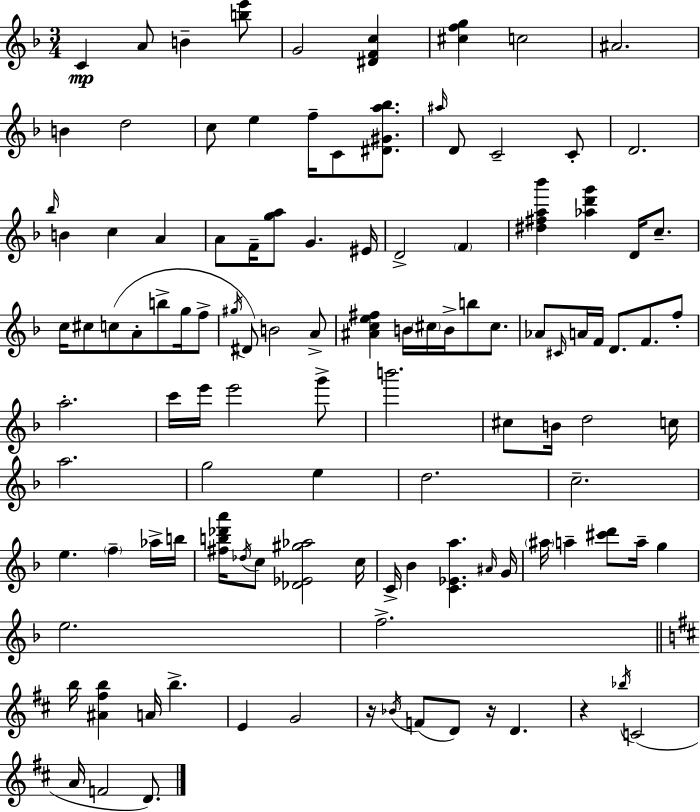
C4/q A4/e B4/q [B5,E6]/e G4/h [D#4,F4,C5]/q [C#5,F5,G5]/q C5/h A#4/h. B4/q D5/h C5/e E5/q F5/s C4/e [D#4,G#4,A5,Bb5]/e. {A#5/s} D4/e C4/h C4/e D4/h. {Bb5/s} B4/q C5/q A4/q A4/e F4/s [G5,A5]/e G4/q. E#4/s D4/h F4/q [D#5,F#5,A5,Bb6]/q [Ab5,D6,G6]/q D4/s C5/e. C5/s C#5/e C5/e A4/e B5/e G5/s F5/e {G#5/s} D#4/e B4/h A4/e [A#4,C5,E5,F#5]/q B4/s C#5/s B4/s B5/e C#5/e. Ab4/e {C#4/s} A4/s F4/s D4/e. F4/e. F5/e A5/h. C6/s E6/s E6/h G6/e B6/h. C#5/e B4/s D5/h C5/s A5/h. G5/h E5/q D5/h. C5/h. E5/q. F5/q Ab5/s B5/s [F#5,B5,Db6,A6]/s {Db5/s} C5/e [Db4,Eb4,G#5,Ab5]/h C5/s C4/s Bb4/q [C4,Eb4,A5]/q. {A#4/s} G4/s A#5/s A5/q [C#6,D6]/e A5/s G5/q E5/h. F5/h. B5/s [A#4,F#5,B5]/q A4/s B5/q. E4/q G4/h R/s {Bb4/s} F4/e D4/e R/s D4/q. R/q {Bb5/s} C4/h A4/s F4/h D4/e.